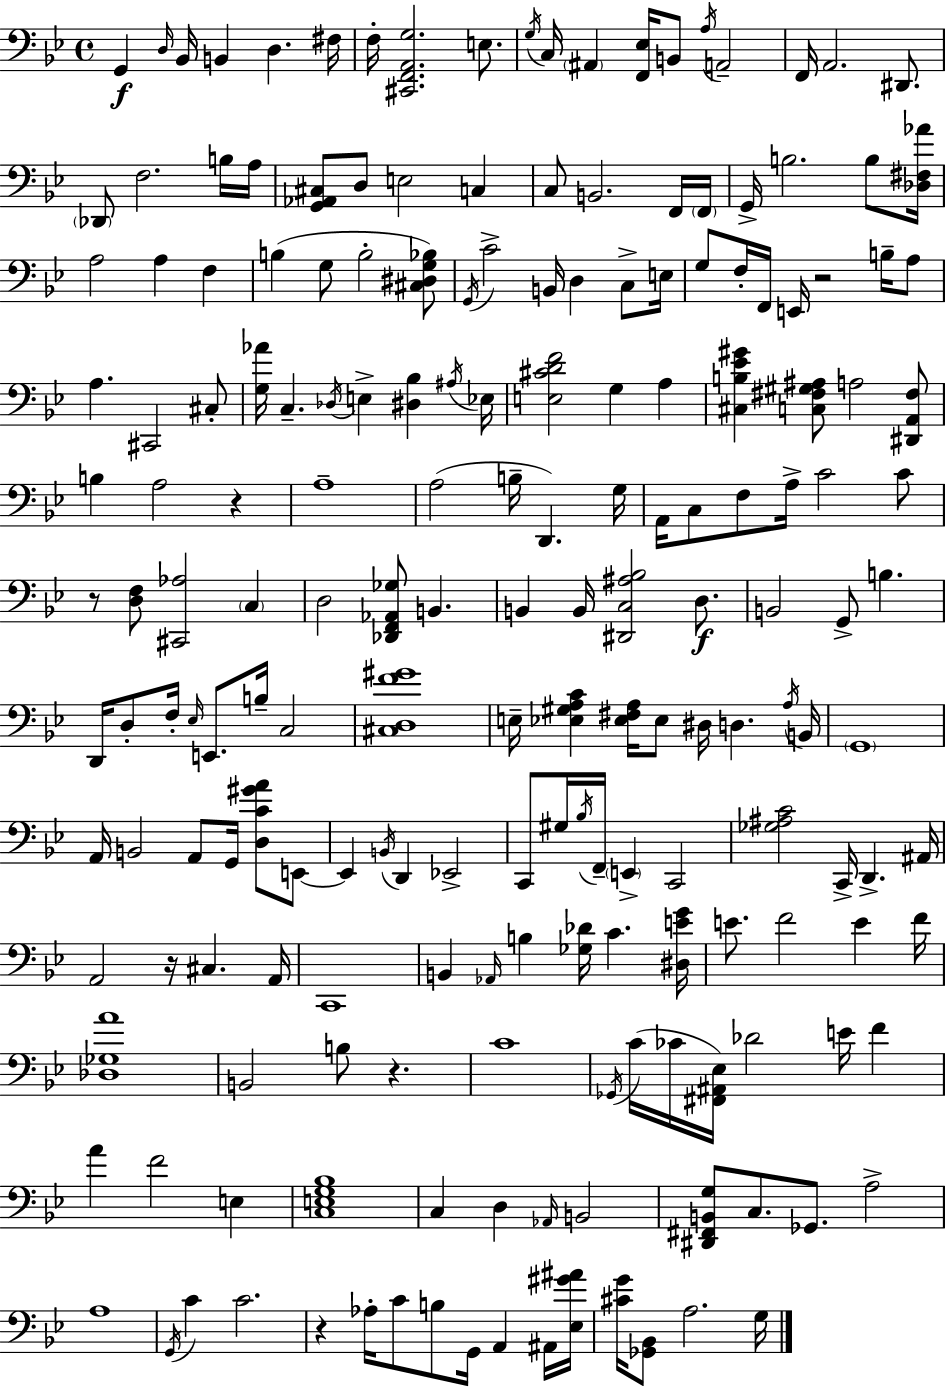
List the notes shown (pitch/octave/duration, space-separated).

G2/q {D3/s} Bb2/s B2/q D3/q. F#3/s F3/s [C#2,F2,A2,G3]/h. E3/e. {G3/s} C3/s A#2/q [F2,Eb3]/s B2/e {A3/s} A2/h F2/s A2/h. D#2/e. Db2/e F3/h. B3/s A3/s [G2,Ab2,C#3]/e D3/e E3/h C3/q C3/e B2/h. F2/s F2/s G2/s B3/h. B3/e [Db3,F#3,Ab4]/s A3/h A3/q F3/q B3/q G3/e B3/h [C#3,D#3,G3,Bb3]/e {G2/s} C4/h B2/s D3/q C3/e E3/s G3/e F3/s F2/s E2/s R/h B3/s A3/e A3/q. C#2/h C#3/e [G3,Ab4]/s C3/q. {Db3/s} E3/q [D#3,Bb3]/q {A#3/s} Eb3/s [E3,C#4,D4,F4]/h G3/q A3/q [C#3,B3,Eb4,G#4]/q [C3,F#3,G#3,A#3]/e A3/h [D#2,A2,F#3]/e B3/q A3/h R/q A3/w A3/h B3/s D2/q. G3/s A2/s C3/e F3/e A3/s C4/h C4/e R/e [D3,F3]/e [C#2,Ab3]/h C3/q D3/h [Db2,F2,Ab2,Gb3]/e B2/q. B2/q B2/s [D#2,C3,A#3,Bb3]/h D3/e. B2/h G2/e B3/q. D2/s D3/e F3/s {Eb3/s} E2/e. B3/s C3/h [C#3,D3,F4,G#4]/w E3/s [Eb3,G#3,A3,C4]/q [Eb3,F#3,A3]/s Eb3/e D#3/s D3/q. {A3/s} B2/s G2/w A2/s B2/h A2/e G2/s [D3,C4,G#4,A4]/e E2/e E2/q {B2/s} D2/q Eb2/h C2/e G#3/s {Bb3/s} F2/s E2/q C2/h [Gb3,A#3,C4]/h C2/s D2/q. A#2/s A2/h R/s C#3/q. A2/s C2/w B2/q {Ab2/s} B3/q [Gb3,Db4]/s C4/q. [D#3,E4,G4]/s E4/e. F4/h E4/q F4/s [Db3,Gb3,A4]/w B2/h B3/e R/q. C4/w {Gb2/s} C4/s Cb4/s [F#2,A#2,Eb3]/s Db4/h E4/s F4/q A4/q F4/h E3/q [C3,E3,G3,Bb3]/w C3/q D3/q {Ab2/s} B2/h [D#2,F#2,B2,G3]/e C3/e. Gb2/e. A3/h A3/w {G2/s} C4/q C4/h. R/q Ab3/s C4/e B3/e G2/s A2/q A#2/s [Eb3,G#4,A#4]/s [C#4,G4]/s [Gb2,Bb2]/e A3/h. G3/s